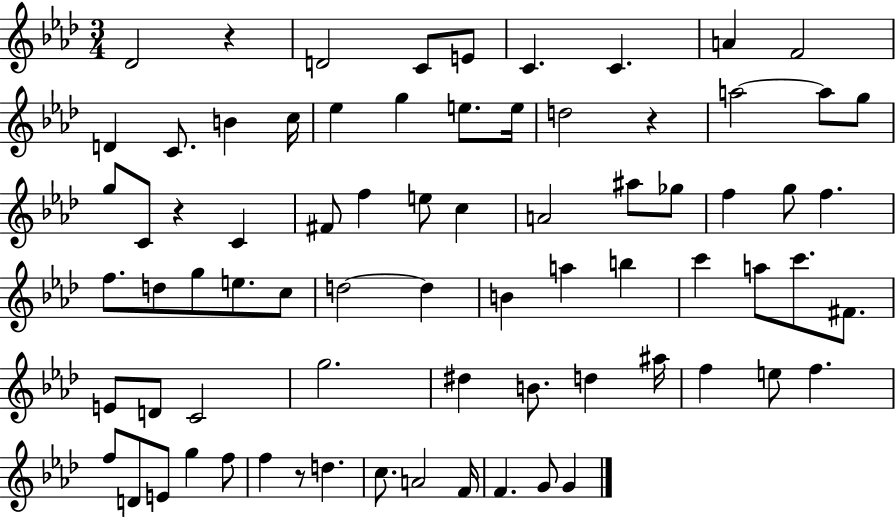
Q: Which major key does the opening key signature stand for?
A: Ab major